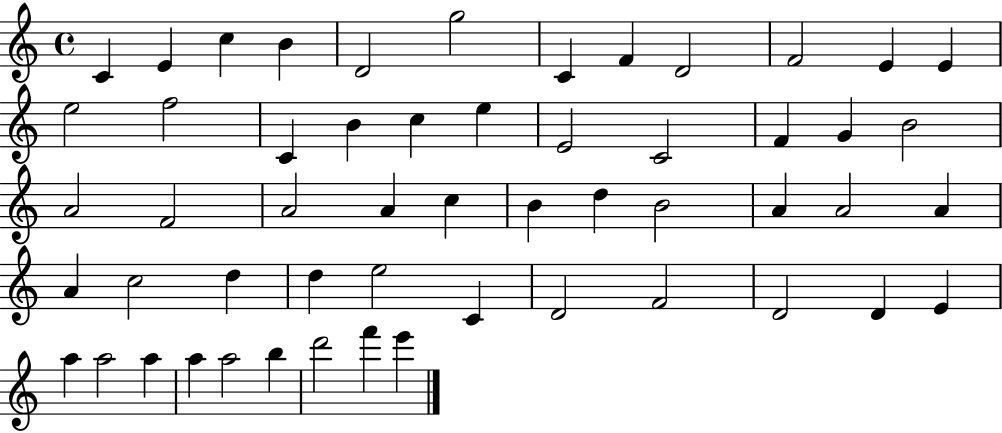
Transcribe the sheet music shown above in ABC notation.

X:1
T:
M:C
L:1/8
K:C
C2 E2 c2 B2 | D4 g4 | C2 F2 D4 | F4 E2 E2 |
e4 f4 | C2 B2 c2 e2 | E4 C4 | F2 G2 B4 |
A4 F4 | A4 A2 c2 | B2 d2 B4 | A2 A4 A2 |
A2 c4 d2 | d2 e4 C2 | D4 F4 | D4 D2 E2 |
a2 a4 a2 | a2 a4 b2 | d'4 f'2 e'2 |]